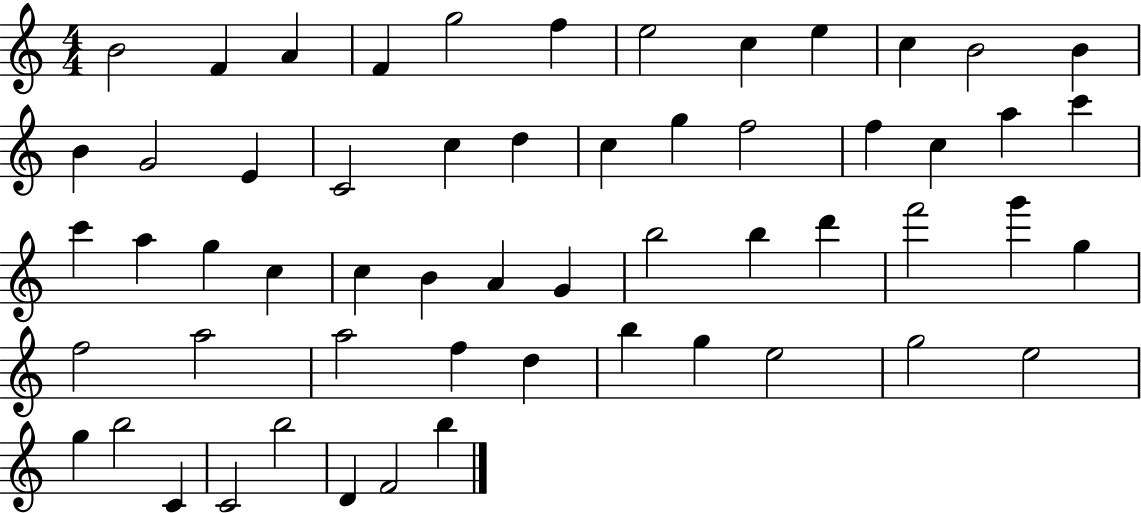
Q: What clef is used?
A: treble